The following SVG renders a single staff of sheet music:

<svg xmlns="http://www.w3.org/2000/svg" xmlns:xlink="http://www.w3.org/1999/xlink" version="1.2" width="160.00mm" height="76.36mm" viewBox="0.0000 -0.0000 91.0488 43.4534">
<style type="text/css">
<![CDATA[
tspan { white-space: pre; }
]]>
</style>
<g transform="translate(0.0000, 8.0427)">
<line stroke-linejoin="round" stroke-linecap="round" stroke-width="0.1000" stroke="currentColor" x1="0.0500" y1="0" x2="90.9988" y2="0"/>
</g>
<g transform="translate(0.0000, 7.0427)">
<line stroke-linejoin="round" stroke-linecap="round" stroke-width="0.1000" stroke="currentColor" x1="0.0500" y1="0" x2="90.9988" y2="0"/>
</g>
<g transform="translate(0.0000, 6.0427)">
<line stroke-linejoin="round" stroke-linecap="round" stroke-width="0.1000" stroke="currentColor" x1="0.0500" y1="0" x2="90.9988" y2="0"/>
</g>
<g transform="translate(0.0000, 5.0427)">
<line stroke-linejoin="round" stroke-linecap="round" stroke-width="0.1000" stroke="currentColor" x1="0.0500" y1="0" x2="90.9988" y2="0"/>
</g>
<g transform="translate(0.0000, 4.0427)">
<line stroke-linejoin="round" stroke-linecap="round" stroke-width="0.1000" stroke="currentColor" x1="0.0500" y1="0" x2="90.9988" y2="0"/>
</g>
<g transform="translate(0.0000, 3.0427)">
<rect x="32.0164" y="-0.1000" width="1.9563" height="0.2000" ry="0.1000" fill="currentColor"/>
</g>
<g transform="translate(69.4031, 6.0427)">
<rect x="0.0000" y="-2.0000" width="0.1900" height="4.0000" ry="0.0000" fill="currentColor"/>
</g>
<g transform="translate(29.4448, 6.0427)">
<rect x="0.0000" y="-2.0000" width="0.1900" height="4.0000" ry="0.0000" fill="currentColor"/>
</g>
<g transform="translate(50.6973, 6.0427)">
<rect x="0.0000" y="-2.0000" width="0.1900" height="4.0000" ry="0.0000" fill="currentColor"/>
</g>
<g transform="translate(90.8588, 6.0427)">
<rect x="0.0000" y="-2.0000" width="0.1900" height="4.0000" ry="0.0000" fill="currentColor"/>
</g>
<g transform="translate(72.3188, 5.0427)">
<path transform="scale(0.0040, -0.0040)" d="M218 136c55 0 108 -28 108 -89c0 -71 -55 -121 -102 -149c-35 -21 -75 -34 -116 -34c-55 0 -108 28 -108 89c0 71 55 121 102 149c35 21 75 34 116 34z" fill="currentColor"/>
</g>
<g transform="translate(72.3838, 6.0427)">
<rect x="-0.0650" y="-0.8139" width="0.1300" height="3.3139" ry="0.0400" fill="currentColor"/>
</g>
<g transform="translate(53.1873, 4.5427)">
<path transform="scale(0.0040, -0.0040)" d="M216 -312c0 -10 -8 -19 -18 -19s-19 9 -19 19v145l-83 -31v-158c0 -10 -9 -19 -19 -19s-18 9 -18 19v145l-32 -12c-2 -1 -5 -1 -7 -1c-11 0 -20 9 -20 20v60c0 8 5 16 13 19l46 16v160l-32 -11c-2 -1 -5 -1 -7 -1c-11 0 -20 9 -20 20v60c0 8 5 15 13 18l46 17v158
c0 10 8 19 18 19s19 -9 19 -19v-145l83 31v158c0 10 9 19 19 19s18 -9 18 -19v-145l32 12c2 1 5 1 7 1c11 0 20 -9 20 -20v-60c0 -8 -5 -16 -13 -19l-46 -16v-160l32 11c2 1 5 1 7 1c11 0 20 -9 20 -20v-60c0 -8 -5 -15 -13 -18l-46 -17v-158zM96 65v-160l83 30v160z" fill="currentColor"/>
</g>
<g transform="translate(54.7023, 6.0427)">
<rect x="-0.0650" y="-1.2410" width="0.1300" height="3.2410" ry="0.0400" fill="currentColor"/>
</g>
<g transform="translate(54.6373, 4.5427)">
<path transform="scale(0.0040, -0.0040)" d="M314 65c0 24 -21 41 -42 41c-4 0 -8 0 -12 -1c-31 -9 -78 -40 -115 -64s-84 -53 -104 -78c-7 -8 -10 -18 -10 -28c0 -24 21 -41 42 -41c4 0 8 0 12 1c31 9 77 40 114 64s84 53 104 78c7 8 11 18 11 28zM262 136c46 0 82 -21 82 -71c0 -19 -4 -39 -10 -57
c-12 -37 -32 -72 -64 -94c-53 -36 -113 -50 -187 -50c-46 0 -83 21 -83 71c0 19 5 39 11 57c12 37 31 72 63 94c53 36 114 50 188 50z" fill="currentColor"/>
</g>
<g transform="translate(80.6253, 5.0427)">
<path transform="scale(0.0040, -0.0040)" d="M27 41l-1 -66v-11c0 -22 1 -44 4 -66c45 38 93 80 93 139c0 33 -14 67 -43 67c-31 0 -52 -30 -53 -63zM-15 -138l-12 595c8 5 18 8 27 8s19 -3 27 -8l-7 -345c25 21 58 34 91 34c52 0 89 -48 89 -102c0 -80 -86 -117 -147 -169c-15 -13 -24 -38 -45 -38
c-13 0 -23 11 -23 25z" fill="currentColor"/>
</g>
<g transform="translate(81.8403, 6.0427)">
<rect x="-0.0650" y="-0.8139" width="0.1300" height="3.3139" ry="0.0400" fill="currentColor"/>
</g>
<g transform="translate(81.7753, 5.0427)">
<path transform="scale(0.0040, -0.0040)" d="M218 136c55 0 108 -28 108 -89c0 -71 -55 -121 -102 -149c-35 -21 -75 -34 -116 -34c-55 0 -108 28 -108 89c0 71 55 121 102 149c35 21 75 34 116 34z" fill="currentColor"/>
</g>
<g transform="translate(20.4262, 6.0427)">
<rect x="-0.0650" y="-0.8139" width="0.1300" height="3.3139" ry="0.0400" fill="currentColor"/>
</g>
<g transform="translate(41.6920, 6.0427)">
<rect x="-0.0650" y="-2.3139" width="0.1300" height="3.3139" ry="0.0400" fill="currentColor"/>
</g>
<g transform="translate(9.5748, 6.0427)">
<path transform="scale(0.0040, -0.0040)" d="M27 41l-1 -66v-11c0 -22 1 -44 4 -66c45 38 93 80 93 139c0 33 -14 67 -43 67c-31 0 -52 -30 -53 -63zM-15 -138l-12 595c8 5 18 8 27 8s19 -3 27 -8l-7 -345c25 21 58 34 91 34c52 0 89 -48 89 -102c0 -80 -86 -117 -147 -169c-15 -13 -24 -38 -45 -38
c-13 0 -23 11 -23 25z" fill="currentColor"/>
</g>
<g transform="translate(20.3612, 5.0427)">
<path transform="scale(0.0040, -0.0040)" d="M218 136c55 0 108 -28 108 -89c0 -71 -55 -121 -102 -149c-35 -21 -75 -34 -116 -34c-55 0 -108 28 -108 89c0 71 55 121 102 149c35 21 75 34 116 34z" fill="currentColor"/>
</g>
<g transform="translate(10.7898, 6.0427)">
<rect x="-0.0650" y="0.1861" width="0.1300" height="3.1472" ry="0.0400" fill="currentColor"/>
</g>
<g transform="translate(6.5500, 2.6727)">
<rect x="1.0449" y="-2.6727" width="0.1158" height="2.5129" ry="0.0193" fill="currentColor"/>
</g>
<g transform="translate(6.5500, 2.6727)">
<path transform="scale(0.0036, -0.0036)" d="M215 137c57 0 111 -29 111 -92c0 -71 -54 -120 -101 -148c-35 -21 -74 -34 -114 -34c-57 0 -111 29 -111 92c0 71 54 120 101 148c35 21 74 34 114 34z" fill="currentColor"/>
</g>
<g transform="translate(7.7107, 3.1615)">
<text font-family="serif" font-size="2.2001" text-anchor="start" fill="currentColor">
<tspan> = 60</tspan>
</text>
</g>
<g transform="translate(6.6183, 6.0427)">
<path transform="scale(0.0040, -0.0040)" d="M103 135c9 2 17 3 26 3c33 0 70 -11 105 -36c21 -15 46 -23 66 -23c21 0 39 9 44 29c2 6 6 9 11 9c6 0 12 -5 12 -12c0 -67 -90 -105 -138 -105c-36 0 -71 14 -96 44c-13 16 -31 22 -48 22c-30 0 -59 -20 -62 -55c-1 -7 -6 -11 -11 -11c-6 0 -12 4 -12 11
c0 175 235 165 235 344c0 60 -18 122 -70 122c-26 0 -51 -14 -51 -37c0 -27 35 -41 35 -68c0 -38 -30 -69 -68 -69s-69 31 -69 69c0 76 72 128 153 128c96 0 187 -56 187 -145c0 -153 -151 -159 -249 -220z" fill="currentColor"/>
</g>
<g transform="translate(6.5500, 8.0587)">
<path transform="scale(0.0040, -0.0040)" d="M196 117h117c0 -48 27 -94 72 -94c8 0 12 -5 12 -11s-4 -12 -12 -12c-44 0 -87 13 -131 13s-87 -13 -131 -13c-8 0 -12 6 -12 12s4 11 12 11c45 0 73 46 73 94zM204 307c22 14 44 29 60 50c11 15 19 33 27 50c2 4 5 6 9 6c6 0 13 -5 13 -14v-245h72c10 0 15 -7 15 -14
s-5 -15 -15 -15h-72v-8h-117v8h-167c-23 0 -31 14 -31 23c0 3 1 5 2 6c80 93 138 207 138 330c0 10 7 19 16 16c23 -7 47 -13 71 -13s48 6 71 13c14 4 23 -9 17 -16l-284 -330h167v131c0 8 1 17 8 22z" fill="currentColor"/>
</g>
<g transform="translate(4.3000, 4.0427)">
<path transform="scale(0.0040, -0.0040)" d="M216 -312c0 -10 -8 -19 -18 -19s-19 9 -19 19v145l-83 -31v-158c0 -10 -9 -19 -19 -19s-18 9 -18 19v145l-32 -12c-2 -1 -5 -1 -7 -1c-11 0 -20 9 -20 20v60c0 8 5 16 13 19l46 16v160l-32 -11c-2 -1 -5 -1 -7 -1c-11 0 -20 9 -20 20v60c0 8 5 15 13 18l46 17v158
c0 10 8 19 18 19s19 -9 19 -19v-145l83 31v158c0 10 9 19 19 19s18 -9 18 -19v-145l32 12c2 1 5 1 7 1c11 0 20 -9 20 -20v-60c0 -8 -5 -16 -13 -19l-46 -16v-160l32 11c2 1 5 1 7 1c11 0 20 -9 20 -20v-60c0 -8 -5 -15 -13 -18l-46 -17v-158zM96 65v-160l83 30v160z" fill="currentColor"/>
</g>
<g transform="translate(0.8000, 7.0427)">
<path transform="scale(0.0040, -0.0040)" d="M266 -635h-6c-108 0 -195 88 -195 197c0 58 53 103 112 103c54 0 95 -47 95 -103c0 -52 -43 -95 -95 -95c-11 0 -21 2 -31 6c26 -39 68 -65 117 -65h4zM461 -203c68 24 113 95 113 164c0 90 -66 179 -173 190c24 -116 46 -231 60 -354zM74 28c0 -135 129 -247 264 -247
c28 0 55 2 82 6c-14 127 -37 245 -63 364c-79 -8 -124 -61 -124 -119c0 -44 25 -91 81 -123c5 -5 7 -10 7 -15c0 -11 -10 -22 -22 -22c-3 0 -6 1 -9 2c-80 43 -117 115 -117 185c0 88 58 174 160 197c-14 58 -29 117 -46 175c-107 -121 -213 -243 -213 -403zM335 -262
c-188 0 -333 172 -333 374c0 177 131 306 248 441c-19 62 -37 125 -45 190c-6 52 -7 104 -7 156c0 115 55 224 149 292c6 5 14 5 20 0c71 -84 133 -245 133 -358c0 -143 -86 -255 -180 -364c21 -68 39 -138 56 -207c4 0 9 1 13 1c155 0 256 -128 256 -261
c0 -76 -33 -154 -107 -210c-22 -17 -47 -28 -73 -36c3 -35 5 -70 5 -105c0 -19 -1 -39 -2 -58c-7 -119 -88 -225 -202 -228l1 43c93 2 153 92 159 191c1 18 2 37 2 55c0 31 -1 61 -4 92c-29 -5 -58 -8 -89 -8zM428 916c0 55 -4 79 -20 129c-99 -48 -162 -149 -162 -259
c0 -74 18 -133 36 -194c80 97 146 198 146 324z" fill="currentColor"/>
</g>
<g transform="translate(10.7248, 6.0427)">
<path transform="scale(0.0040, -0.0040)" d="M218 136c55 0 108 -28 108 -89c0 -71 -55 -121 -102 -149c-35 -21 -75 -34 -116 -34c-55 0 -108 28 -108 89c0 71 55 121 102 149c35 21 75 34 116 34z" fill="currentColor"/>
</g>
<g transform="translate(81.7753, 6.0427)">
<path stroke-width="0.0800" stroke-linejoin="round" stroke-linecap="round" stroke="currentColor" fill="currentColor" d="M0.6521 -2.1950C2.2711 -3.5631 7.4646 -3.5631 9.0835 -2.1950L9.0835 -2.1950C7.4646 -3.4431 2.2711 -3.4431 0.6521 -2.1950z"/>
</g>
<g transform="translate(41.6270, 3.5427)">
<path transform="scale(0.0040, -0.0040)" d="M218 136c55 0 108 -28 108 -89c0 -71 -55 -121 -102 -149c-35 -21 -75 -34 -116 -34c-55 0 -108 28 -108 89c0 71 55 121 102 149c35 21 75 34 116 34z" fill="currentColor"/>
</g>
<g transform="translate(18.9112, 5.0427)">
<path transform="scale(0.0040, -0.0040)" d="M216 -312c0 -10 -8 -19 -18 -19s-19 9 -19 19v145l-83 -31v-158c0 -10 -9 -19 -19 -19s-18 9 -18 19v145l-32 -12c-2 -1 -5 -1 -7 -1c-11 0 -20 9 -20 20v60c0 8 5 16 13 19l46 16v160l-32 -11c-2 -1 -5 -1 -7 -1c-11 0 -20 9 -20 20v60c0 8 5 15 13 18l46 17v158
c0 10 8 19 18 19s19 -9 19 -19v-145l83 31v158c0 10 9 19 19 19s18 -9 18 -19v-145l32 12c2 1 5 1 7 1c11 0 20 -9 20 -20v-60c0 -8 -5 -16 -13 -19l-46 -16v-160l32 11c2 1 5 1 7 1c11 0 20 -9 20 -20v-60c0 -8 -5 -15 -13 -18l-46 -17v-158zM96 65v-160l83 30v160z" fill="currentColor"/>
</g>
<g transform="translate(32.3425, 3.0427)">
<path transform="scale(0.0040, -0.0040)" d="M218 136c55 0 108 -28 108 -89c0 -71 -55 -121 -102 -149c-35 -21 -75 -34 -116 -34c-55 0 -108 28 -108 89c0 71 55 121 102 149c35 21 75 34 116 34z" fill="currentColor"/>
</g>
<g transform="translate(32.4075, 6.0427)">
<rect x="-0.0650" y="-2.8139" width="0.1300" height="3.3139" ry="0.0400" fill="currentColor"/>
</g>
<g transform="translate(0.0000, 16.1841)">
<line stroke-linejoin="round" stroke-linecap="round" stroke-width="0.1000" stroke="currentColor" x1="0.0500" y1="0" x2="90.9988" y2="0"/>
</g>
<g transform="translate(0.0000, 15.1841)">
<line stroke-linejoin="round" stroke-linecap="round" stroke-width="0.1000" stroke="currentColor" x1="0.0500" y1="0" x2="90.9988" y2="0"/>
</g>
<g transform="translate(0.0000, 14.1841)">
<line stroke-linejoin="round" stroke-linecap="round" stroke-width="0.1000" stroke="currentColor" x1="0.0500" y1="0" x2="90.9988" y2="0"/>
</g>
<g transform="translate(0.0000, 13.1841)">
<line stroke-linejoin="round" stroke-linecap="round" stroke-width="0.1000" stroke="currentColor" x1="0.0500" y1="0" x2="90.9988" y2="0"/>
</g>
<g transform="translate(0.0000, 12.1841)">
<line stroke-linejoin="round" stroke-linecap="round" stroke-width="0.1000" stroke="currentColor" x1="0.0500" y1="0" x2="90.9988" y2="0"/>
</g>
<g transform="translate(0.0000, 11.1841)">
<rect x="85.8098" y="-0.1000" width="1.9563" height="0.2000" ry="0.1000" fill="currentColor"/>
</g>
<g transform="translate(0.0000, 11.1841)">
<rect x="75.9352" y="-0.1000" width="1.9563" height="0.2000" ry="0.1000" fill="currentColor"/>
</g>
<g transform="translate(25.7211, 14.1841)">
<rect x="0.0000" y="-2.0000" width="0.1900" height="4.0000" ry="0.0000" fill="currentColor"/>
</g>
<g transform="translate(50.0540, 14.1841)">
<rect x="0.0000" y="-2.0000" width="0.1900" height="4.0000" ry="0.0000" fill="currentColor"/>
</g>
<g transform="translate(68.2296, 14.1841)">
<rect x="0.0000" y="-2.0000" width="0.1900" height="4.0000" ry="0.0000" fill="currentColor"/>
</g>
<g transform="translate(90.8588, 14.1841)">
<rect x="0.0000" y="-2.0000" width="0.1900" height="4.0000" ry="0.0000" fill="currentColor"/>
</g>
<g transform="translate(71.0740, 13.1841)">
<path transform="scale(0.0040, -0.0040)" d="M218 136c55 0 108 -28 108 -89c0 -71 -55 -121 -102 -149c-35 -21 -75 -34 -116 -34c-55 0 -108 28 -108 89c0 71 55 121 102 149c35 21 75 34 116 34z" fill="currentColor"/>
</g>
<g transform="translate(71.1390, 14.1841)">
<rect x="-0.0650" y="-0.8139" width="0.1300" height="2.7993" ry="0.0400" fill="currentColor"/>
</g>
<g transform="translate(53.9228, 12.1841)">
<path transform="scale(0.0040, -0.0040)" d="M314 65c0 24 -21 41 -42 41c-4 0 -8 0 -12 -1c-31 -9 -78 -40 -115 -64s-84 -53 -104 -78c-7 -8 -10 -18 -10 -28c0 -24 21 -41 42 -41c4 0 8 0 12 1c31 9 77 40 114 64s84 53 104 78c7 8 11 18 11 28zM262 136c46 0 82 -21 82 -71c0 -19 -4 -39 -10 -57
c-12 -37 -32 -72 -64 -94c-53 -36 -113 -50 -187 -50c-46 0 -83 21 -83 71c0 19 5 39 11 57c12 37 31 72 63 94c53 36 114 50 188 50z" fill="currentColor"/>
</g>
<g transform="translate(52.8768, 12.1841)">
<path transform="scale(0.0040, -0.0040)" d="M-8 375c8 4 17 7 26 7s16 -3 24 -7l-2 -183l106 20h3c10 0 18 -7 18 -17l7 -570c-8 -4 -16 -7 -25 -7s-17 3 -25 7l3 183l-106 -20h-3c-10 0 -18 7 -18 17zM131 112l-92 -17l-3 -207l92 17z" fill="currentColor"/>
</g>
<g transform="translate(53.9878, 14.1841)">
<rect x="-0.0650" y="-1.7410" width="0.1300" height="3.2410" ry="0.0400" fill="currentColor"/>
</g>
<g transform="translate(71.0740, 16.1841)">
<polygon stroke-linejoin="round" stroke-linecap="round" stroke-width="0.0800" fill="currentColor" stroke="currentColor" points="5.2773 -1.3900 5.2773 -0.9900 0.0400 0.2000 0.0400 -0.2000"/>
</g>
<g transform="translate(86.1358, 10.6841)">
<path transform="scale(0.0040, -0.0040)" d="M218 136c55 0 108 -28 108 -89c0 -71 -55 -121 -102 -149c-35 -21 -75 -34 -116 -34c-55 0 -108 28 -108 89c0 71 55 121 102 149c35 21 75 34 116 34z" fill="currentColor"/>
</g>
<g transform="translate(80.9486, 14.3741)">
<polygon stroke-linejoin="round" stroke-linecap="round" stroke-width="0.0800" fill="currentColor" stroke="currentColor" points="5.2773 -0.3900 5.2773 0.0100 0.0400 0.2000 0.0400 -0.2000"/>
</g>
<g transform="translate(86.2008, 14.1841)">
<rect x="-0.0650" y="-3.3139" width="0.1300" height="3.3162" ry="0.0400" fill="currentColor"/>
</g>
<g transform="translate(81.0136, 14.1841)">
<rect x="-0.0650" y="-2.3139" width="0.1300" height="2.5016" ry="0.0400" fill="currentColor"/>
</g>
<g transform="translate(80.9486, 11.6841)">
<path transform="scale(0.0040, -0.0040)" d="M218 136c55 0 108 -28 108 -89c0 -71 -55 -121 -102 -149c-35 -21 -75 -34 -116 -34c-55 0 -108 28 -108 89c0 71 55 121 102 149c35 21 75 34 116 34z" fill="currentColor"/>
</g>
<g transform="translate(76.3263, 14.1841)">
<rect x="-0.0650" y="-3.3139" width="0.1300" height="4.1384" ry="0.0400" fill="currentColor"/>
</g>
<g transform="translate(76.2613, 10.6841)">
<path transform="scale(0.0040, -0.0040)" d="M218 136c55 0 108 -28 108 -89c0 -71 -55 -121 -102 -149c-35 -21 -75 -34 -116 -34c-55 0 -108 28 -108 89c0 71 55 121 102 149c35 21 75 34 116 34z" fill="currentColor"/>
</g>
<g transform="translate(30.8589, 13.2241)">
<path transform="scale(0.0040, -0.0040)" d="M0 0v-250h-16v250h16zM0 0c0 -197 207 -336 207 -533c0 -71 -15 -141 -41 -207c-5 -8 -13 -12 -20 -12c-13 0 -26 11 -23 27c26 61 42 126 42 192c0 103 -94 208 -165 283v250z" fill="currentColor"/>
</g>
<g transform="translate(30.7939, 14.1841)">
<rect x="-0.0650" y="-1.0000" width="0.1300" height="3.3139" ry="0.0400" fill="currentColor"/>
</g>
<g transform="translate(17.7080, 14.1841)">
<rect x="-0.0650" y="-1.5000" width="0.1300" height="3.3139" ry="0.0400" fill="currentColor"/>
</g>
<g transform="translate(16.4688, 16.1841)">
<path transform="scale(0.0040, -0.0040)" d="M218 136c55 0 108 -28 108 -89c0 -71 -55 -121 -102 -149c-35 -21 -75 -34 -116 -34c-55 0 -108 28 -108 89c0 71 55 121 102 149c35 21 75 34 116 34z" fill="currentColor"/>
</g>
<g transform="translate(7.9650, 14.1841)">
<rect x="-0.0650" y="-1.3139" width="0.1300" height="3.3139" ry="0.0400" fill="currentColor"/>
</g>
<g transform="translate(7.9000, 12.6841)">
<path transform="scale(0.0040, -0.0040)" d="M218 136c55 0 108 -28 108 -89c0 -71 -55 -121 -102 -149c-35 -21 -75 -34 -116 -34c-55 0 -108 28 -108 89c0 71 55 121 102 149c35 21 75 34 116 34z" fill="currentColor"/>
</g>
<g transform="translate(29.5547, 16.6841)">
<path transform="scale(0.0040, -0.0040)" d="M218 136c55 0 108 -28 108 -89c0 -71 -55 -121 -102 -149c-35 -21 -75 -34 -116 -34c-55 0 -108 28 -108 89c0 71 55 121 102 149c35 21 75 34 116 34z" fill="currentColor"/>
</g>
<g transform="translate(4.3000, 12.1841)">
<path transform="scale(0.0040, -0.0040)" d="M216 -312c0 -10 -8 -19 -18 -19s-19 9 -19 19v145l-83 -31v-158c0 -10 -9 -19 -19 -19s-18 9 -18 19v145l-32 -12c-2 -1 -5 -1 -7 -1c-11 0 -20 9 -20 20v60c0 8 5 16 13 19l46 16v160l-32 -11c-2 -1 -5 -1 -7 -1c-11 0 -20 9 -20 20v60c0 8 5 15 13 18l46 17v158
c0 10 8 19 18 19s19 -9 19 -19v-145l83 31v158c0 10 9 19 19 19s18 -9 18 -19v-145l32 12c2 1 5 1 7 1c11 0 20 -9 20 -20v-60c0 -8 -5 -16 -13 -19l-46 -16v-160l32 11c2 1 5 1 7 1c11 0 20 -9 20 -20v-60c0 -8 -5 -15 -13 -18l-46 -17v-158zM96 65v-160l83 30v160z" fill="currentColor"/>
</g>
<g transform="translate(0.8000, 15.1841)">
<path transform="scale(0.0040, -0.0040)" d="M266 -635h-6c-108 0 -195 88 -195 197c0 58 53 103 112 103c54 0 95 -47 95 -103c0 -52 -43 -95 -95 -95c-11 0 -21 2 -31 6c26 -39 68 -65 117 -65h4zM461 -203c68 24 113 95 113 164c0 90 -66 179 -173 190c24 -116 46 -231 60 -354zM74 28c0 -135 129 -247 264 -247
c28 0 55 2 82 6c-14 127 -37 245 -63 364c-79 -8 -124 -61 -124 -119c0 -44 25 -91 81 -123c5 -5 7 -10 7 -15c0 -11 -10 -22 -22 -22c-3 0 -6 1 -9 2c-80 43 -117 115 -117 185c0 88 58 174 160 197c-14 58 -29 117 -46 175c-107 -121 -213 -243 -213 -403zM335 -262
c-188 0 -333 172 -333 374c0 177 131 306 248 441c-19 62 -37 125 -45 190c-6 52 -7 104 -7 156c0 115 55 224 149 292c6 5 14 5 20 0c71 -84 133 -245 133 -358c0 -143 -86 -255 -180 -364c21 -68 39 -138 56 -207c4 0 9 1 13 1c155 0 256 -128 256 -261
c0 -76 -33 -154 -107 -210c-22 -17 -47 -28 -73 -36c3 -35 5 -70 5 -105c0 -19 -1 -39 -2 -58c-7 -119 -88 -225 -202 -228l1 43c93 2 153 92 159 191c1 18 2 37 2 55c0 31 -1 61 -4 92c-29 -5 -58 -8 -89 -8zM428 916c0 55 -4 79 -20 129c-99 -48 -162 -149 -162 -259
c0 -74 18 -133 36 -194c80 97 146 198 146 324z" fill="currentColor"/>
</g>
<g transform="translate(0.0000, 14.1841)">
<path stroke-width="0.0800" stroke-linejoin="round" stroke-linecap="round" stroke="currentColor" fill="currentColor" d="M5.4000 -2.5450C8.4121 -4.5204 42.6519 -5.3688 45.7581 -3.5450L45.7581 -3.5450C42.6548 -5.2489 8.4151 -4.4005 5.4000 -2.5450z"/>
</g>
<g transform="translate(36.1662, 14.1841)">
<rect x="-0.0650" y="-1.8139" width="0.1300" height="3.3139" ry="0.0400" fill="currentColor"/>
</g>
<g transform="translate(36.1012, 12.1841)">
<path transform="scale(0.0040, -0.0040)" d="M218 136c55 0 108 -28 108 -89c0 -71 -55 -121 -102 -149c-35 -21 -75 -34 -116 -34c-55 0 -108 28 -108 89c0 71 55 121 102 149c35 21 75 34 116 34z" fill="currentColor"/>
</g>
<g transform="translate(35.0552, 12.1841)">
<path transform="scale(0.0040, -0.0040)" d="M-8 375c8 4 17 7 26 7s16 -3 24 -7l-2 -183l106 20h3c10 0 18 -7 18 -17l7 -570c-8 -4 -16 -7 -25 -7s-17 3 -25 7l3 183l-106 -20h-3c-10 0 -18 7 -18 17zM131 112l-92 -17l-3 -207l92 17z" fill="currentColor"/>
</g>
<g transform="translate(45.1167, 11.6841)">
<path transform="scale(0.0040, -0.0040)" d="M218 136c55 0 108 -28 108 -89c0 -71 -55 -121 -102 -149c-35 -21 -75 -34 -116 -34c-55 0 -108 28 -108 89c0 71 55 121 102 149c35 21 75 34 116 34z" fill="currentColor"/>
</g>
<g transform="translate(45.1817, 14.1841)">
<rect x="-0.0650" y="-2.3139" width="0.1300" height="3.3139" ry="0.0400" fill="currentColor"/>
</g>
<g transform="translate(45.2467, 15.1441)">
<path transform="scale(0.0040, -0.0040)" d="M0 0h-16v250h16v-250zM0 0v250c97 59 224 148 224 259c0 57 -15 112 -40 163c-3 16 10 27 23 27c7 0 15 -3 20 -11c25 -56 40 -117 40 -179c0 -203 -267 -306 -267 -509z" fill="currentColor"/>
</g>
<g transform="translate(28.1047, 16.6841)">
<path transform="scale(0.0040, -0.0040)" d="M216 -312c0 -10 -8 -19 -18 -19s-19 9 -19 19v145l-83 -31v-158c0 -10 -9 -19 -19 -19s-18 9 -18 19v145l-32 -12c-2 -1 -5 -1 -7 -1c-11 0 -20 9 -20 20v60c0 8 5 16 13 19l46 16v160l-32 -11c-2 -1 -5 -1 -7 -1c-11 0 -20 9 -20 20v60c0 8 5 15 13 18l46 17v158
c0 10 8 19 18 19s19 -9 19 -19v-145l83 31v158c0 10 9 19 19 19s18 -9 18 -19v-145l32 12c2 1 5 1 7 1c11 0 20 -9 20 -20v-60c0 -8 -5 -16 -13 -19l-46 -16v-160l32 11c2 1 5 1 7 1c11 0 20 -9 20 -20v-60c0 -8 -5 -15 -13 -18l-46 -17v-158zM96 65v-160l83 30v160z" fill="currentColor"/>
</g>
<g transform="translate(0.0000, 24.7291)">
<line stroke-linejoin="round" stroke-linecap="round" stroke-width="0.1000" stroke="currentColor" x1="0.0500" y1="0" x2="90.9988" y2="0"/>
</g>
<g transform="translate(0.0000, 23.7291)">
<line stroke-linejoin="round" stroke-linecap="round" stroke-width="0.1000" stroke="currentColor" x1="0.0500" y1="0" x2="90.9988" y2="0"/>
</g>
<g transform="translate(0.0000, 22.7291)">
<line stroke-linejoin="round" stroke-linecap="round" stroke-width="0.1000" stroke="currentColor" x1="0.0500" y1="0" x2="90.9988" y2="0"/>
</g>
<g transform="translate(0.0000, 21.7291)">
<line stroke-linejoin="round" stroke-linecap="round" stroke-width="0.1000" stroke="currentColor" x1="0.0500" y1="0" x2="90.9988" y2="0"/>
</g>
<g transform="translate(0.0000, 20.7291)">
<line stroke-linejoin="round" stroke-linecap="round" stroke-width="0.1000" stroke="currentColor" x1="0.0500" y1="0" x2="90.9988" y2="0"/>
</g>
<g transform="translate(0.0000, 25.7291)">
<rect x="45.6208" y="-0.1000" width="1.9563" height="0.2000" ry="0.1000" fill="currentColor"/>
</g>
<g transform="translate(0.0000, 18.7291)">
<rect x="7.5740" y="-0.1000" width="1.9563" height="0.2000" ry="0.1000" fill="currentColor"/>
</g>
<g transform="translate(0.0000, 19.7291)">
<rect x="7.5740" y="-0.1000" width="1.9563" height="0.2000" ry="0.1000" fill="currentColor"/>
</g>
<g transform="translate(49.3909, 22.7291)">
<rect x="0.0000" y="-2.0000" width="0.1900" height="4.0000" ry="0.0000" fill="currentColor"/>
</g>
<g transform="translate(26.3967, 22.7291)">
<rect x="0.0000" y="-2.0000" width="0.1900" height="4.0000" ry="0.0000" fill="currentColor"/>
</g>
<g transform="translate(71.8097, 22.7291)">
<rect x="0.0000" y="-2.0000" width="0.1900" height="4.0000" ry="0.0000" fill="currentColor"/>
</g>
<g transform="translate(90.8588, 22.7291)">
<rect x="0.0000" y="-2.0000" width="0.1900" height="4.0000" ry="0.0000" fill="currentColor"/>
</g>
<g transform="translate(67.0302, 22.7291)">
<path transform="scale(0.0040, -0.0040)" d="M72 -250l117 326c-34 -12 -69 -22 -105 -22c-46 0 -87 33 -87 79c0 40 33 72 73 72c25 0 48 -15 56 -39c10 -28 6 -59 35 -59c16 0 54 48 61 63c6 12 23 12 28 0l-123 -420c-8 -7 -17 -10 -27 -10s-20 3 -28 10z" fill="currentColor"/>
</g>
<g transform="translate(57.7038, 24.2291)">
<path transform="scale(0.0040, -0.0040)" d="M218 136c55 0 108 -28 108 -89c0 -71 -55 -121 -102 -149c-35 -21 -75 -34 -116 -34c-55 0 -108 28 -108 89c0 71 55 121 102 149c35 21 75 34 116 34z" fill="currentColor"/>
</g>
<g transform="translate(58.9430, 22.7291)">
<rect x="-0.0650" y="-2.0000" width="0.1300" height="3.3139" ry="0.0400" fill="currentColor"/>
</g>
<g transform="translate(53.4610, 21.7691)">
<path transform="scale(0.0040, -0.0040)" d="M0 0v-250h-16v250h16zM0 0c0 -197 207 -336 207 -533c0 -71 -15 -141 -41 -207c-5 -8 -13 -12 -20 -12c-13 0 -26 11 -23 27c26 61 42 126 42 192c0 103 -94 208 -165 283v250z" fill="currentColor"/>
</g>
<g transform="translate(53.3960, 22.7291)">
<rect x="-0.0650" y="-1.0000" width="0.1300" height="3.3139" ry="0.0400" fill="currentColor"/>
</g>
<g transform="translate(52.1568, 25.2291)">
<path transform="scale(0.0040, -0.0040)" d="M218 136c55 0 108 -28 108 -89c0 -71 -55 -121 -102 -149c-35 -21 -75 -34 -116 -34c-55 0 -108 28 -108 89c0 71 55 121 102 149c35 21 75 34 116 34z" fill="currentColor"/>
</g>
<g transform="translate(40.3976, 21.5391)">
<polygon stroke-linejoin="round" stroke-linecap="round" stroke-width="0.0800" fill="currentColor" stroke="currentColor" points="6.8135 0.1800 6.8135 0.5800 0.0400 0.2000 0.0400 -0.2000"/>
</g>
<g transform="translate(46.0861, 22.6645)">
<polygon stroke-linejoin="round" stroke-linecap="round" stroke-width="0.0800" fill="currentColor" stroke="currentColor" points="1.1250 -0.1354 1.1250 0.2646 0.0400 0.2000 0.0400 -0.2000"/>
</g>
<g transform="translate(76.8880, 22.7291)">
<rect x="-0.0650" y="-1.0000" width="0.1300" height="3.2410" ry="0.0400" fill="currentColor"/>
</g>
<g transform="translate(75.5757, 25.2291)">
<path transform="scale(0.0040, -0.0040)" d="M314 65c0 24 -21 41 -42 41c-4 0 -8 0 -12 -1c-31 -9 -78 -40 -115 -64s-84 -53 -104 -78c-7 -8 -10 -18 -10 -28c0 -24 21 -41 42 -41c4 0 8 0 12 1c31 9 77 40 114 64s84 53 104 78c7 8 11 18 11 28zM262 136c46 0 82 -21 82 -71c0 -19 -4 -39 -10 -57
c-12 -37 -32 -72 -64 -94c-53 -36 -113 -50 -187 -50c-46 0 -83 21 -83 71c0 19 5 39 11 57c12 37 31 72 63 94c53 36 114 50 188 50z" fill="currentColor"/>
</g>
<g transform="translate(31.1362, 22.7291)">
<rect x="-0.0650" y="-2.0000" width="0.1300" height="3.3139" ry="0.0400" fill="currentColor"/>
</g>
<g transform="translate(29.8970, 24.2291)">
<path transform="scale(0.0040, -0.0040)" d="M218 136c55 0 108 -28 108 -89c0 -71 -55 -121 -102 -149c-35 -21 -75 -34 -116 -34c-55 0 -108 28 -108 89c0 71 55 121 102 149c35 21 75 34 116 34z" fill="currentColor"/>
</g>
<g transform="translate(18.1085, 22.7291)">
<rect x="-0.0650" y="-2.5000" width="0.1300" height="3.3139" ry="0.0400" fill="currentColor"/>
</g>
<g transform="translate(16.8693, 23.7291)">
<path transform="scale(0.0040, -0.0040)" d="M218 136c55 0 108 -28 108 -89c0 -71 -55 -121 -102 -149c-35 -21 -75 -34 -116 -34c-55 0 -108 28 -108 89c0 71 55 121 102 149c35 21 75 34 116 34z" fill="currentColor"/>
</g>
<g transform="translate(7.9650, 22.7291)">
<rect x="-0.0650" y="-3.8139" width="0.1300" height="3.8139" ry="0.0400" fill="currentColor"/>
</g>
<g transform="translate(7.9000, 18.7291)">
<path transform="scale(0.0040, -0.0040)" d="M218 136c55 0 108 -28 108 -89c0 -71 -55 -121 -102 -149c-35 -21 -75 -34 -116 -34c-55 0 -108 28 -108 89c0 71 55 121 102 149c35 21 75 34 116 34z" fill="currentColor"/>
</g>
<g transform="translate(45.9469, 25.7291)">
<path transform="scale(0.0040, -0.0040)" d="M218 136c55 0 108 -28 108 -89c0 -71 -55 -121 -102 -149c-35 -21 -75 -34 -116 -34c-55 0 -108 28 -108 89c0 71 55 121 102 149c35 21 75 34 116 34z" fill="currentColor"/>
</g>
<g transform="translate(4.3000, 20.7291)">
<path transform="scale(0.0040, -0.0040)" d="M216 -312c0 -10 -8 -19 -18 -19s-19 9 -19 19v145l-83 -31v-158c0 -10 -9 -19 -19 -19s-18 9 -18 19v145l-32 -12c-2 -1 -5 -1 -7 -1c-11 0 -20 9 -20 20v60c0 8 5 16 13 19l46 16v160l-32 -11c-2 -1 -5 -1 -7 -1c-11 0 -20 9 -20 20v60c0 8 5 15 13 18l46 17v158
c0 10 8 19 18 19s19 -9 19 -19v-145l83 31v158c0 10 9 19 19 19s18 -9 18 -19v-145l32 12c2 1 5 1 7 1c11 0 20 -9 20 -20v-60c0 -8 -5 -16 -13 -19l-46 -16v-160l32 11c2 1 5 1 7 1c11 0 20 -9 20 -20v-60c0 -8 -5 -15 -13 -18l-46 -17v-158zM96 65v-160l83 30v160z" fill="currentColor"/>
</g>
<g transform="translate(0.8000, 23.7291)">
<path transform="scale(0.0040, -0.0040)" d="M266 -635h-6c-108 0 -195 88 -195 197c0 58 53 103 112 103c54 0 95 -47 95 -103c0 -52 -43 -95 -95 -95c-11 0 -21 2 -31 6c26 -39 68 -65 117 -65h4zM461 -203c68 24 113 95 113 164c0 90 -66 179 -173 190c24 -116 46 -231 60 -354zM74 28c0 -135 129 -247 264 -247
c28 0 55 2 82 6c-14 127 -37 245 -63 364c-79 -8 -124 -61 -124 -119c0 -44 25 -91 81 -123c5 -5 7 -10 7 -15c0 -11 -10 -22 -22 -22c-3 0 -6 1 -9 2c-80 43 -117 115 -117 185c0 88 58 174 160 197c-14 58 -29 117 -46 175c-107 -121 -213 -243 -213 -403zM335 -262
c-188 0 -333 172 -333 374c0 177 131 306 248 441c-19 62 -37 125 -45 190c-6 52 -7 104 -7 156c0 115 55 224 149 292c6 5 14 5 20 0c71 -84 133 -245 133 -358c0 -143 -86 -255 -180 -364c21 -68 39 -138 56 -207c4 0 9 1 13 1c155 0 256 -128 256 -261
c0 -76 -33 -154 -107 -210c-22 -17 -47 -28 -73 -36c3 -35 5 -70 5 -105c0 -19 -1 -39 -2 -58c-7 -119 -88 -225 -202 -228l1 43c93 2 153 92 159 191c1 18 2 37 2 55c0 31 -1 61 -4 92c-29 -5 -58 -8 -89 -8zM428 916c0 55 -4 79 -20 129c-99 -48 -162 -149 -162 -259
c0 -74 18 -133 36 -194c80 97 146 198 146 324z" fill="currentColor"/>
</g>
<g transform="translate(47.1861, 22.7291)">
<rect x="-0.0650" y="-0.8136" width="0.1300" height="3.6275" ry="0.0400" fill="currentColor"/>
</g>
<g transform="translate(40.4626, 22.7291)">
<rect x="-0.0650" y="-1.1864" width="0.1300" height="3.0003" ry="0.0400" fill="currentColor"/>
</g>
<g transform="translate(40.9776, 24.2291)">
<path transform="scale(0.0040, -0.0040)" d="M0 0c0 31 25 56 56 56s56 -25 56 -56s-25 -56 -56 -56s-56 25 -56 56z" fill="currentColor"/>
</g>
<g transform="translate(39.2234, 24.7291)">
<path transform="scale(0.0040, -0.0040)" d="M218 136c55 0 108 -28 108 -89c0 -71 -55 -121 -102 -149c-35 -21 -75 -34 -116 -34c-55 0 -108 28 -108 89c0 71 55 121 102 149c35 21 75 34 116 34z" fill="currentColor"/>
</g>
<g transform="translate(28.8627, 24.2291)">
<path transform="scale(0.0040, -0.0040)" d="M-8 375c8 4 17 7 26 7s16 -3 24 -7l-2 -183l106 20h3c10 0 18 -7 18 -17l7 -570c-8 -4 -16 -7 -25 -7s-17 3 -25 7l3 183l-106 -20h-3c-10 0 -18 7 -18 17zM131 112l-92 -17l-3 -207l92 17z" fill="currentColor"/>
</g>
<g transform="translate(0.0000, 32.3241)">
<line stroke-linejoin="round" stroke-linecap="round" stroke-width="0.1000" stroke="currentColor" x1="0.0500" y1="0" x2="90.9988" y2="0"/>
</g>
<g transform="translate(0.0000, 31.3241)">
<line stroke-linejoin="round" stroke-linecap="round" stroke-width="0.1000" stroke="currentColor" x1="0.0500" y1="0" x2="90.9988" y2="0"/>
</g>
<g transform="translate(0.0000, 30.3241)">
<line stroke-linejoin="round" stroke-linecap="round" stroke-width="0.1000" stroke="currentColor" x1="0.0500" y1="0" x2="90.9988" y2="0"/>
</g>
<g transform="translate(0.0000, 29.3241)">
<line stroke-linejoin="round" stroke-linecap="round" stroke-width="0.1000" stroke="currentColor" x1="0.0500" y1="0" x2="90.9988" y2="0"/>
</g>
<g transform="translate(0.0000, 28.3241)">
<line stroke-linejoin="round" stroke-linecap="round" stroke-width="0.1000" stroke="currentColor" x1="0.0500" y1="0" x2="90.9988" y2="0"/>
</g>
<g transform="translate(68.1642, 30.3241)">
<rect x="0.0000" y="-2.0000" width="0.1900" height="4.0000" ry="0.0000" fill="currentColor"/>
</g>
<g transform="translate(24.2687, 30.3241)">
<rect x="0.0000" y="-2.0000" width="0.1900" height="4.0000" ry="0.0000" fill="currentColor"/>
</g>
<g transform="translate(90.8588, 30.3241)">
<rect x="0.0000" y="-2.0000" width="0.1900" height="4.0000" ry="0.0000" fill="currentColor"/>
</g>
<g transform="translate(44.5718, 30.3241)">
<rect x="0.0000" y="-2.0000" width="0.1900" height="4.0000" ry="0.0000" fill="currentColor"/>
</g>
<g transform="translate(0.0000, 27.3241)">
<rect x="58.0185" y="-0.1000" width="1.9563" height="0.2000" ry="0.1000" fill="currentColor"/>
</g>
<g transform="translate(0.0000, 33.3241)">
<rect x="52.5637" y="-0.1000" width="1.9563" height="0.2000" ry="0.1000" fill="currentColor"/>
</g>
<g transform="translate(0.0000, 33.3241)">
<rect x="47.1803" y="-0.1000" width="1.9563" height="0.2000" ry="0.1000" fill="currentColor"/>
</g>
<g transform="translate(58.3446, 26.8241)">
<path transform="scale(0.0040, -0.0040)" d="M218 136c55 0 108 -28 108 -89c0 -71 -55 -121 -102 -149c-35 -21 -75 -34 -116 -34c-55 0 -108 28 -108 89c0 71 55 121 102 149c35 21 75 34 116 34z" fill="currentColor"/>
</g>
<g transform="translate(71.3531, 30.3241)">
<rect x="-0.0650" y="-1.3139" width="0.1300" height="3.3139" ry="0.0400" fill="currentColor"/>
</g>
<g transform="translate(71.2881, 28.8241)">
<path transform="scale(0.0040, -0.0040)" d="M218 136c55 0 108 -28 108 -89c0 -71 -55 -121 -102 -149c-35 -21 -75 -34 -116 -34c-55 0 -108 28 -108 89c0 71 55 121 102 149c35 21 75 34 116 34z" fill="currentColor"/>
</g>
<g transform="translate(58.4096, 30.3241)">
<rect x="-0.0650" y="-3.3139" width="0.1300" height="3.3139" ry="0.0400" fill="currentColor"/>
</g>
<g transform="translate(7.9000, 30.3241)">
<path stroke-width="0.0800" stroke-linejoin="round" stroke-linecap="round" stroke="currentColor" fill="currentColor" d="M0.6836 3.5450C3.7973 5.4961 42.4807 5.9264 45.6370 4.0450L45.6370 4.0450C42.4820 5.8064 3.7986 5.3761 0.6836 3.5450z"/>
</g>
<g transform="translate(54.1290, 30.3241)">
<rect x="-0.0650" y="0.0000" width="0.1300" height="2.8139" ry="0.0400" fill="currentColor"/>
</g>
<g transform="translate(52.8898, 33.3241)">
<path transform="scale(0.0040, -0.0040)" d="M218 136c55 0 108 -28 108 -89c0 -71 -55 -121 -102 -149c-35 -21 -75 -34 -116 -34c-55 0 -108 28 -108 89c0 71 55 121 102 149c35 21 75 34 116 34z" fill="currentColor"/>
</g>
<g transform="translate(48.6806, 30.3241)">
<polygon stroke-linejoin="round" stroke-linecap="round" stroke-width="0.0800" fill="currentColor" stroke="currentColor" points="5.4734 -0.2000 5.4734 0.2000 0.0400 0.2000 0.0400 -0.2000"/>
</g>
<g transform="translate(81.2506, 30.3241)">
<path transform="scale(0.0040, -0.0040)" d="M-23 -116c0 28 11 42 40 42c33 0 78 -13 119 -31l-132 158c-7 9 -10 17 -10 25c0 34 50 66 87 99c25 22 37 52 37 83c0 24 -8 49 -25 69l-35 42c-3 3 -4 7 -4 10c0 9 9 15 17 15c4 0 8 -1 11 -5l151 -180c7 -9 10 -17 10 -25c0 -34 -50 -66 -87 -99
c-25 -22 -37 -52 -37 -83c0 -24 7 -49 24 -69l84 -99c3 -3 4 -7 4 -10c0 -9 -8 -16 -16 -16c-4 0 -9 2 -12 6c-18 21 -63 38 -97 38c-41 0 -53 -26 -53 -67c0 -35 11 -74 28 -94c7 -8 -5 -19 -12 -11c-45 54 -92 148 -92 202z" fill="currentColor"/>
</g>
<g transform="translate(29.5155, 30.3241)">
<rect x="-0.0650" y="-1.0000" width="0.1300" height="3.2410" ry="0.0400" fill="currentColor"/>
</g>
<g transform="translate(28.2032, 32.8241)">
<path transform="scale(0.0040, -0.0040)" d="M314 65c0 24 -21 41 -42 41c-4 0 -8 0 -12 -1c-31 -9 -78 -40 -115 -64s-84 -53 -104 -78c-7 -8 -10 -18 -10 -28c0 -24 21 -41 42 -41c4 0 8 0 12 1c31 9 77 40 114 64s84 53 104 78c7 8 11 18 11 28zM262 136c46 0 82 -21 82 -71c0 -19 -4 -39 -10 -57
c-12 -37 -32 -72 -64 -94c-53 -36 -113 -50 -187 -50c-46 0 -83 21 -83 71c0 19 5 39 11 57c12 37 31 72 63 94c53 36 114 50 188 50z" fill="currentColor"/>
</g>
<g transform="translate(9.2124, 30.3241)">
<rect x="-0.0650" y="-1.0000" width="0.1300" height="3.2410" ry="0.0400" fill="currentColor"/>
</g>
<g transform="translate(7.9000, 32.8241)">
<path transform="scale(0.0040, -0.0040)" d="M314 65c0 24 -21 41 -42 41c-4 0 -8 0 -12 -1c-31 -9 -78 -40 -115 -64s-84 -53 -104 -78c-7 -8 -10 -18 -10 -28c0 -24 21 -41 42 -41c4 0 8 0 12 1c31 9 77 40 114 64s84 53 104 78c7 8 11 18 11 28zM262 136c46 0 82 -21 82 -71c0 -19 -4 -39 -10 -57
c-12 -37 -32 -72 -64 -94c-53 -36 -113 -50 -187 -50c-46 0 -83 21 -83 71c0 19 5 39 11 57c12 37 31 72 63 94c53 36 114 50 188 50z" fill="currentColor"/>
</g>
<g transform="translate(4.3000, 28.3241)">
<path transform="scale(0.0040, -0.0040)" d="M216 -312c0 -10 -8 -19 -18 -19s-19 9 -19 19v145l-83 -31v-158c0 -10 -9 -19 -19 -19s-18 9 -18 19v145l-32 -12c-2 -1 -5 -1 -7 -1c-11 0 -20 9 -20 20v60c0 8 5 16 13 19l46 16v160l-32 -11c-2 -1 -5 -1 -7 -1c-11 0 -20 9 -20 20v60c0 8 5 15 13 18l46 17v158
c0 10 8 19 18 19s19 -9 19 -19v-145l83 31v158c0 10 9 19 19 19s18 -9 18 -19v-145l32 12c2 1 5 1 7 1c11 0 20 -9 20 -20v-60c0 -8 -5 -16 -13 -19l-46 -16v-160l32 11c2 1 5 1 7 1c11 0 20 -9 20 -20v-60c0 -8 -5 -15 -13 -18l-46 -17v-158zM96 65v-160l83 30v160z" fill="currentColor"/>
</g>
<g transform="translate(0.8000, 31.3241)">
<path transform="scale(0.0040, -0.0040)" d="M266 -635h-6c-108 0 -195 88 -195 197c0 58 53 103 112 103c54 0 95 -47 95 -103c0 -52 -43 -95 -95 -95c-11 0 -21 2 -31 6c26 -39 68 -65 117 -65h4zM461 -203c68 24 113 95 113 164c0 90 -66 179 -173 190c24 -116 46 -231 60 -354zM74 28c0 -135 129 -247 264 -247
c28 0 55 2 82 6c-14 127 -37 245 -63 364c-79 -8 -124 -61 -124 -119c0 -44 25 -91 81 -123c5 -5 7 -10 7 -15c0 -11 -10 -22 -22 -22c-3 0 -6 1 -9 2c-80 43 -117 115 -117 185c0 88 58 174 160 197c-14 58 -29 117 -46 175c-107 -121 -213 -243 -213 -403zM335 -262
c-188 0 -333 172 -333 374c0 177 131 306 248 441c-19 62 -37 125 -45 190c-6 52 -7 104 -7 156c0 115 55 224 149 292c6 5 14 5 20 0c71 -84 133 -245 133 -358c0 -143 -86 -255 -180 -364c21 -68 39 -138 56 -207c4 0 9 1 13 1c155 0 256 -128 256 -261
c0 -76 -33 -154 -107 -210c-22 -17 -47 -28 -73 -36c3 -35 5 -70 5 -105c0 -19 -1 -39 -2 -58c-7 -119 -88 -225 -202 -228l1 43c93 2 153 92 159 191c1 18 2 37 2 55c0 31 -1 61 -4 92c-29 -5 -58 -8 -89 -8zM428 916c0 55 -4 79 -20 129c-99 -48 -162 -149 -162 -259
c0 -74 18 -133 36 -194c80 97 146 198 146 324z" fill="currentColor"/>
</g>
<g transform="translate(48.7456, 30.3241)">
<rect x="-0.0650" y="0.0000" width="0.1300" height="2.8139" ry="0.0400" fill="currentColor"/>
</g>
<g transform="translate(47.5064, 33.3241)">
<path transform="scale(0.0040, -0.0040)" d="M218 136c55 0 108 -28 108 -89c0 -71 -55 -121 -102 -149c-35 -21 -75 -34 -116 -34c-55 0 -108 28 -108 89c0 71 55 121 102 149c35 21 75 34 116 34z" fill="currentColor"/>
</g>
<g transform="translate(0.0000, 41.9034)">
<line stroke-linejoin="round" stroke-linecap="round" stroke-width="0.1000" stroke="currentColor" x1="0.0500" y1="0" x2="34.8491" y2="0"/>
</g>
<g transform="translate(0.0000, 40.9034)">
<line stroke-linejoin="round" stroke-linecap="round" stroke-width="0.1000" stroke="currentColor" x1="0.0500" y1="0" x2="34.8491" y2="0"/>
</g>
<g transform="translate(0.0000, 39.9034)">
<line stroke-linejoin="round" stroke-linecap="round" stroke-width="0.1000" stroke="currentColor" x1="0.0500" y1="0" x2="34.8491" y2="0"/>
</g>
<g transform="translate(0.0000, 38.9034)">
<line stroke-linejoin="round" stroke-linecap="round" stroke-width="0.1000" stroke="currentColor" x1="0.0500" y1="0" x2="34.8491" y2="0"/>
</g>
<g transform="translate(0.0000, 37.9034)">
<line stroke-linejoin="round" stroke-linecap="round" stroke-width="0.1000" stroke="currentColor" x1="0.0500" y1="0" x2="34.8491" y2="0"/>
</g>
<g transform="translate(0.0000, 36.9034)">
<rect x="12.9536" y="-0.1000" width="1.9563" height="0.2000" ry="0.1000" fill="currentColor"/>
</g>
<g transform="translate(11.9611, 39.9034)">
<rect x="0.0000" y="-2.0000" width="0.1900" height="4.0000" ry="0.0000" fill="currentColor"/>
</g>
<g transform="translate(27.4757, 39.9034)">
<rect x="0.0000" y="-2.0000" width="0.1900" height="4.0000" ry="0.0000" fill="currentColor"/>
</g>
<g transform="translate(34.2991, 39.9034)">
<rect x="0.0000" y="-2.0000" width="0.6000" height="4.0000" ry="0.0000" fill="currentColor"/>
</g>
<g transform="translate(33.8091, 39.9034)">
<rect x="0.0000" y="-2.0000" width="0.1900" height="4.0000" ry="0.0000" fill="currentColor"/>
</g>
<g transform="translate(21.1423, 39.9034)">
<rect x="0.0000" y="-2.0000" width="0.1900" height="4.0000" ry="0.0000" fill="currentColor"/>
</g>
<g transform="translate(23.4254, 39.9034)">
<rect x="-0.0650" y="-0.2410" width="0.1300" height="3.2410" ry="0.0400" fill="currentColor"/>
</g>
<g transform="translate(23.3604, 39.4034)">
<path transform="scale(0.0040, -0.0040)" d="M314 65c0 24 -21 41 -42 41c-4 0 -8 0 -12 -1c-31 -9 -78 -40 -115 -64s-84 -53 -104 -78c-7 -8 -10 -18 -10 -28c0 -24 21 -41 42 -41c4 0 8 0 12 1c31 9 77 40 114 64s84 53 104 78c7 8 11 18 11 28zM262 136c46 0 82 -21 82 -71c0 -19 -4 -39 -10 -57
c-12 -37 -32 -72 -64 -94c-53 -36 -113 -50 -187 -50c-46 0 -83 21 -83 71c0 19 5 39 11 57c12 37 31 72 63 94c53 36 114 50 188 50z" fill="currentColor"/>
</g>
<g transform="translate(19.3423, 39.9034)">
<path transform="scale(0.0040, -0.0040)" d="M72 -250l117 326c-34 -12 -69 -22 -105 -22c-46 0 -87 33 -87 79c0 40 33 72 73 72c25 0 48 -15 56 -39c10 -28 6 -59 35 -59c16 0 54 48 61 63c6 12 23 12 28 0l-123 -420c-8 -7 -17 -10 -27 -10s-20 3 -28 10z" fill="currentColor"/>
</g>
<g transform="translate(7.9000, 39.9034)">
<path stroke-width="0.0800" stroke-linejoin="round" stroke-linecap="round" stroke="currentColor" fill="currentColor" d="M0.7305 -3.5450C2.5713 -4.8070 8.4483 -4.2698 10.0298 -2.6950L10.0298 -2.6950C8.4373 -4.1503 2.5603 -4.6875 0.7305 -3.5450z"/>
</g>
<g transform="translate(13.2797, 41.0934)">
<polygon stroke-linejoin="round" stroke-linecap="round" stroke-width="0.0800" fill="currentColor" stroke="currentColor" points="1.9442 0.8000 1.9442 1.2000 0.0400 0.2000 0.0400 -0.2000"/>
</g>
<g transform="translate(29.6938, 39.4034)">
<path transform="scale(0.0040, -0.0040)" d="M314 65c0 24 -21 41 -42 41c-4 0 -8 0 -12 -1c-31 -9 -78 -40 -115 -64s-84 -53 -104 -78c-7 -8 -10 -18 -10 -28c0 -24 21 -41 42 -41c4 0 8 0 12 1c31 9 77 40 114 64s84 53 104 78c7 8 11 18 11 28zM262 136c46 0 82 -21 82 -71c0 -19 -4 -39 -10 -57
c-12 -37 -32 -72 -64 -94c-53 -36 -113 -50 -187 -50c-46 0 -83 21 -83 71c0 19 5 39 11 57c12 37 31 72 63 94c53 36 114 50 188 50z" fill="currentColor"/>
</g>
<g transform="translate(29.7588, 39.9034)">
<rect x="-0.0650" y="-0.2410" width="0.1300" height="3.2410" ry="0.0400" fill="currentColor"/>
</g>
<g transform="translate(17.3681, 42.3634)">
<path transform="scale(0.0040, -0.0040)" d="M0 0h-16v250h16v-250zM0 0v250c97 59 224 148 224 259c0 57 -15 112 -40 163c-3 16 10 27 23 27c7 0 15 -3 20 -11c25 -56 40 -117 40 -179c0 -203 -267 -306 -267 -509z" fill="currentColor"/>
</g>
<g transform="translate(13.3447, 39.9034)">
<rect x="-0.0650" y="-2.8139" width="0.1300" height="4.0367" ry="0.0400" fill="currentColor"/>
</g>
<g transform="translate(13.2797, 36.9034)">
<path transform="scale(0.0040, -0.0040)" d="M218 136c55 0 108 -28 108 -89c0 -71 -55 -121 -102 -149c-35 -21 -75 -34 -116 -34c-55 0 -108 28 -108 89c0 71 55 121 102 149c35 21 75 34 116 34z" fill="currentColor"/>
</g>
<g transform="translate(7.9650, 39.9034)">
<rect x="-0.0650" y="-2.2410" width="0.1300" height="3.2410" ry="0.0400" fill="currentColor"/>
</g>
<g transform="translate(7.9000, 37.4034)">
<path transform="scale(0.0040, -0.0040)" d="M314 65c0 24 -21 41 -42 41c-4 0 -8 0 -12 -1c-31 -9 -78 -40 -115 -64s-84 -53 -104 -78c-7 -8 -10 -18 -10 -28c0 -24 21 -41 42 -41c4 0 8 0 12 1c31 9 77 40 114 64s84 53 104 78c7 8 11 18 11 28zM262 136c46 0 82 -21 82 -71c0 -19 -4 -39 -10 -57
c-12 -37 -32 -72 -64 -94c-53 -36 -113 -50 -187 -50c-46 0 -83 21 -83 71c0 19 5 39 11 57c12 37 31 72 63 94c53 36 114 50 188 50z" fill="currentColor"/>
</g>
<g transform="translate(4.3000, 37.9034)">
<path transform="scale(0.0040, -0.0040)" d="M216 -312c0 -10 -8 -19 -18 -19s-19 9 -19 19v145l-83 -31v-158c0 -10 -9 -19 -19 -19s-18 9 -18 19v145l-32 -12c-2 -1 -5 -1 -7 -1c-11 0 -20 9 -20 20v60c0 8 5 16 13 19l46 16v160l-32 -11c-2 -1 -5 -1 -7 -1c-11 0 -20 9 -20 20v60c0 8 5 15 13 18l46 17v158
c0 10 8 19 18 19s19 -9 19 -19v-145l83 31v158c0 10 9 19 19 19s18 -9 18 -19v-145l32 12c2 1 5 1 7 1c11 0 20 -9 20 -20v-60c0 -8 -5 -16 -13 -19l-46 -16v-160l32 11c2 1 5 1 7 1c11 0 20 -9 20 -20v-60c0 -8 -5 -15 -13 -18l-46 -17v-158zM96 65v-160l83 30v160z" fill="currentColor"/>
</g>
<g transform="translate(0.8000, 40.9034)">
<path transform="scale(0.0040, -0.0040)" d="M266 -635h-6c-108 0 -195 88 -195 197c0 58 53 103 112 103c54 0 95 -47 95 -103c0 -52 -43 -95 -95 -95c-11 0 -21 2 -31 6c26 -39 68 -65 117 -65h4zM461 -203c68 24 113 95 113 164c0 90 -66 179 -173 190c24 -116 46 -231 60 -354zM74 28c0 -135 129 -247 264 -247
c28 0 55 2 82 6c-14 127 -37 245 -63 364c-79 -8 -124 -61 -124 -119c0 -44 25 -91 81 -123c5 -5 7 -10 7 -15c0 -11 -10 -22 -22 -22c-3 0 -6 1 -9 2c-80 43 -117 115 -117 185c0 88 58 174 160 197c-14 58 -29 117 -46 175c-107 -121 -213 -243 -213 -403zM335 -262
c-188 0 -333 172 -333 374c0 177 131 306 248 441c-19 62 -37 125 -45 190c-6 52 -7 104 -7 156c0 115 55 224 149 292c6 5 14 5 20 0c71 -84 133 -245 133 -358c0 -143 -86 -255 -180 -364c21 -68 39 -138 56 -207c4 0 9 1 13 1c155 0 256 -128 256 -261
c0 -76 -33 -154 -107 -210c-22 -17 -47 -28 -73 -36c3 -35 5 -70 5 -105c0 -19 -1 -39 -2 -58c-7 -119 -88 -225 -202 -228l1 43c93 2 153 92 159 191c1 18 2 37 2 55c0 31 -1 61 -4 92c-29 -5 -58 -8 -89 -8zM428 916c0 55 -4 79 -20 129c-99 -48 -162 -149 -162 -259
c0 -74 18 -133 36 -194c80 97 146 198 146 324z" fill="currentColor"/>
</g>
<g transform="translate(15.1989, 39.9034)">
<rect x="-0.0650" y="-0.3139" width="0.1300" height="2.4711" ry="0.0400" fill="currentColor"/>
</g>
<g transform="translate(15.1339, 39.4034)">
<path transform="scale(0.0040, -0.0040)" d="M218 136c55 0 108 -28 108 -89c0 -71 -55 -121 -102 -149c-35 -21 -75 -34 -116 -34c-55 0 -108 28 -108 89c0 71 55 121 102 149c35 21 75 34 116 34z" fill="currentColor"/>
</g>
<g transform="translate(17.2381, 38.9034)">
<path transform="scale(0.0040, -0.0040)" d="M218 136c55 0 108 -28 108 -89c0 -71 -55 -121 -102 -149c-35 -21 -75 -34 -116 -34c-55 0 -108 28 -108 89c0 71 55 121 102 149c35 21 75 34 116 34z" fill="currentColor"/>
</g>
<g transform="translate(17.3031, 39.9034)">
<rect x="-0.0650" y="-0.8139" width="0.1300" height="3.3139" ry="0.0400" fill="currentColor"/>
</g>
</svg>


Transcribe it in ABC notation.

X:1
T:
M:2/4
L:1/8
Q:1/4=60
K:G
_B2 ^d2 | a2 g2 | ^e4 | d2 (_d2 |
e2 E2 | ^D =f2 g) | =f4 | d b g b |
c'2 G2 | =F2 E3/2 C/2 | D F2 z | D4 |
(D4 | D4 | C C) b2 | e2 z2 |
(g4 | a c d) z | c4 | c4 |]